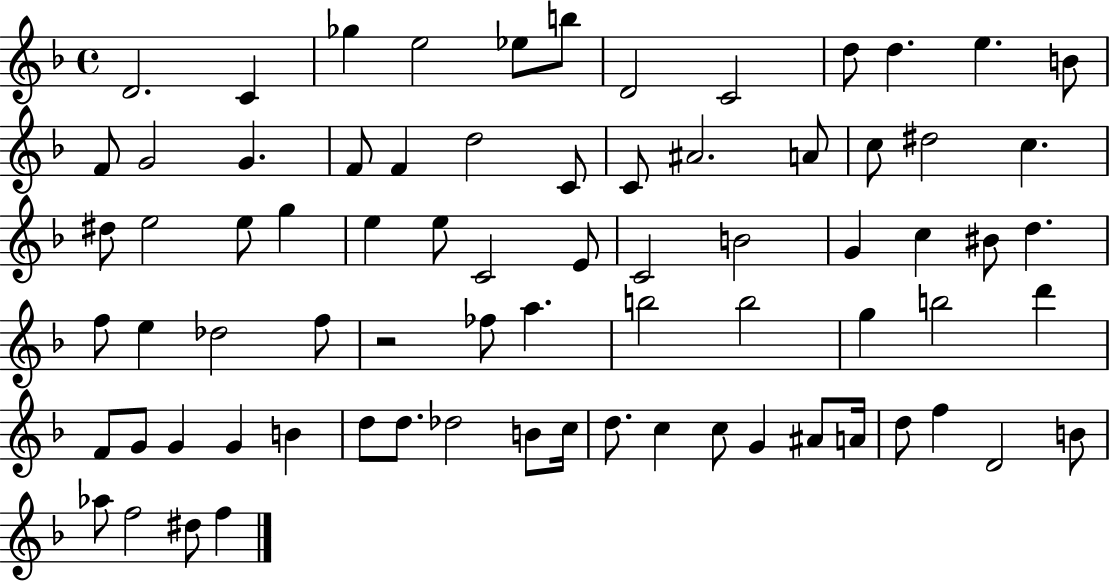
D4/h. C4/q Gb5/q E5/h Eb5/e B5/e D4/h C4/h D5/e D5/q. E5/q. B4/e F4/e G4/h G4/q. F4/e F4/q D5/h C4/e C4/e A#4/h. A4/e C5/e D#5/h C5/q. D#5/e E5/h E5/e G5/q E5/q E5/e C4/h E4/e C4/h B4/h G4/q C5/q B#4/e D5/q. F5/e E5/q Db5/h F5/e R/h Fb5/e A5/q. B5/h B5/h G5/q B5/h D6/q F4/e G4/e G4/q G4/q B4/q D5/e D5/e. Db5/h B4/e C5/s D5/e. C5/q C5/e G4/q A#4/e A4/s D5/e F5/q D4/h B4/e Ab5/e F5/h D#5/e F5/q